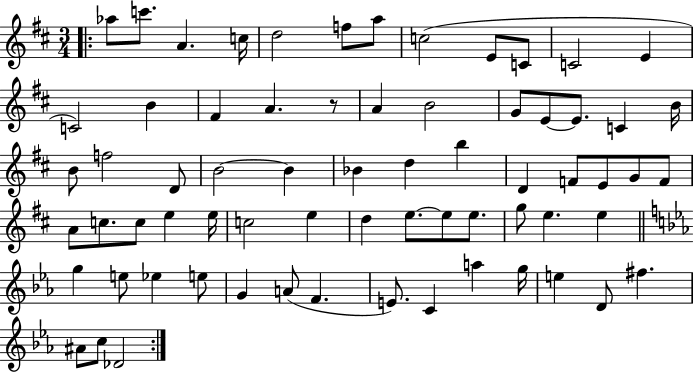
X:1
T:
M:3/4
L:1/8
K:D
|: _a =c'3/2 =A3 =c/2 | d4 =f a | (=c4 E =C | =C4 E2 |
=C4) B2 | F2 A3 z | A2 B4 | G E- E3/2 =C2 B/2 |
B =f4 D | B4- B2 | _B2 d2 =b2 | D2 =F E G =F |
A =c3/2 =c e2 e/2 | =c4 e2 | d2 e3/2- e e3/2 | g e3 e2 ||
K:Eb
g2 =e _e2 =e | G2 (=A F3 | =E3/2) C2 =a2 g/2 | =e2 D ^f3 |
^A c _D4 :|